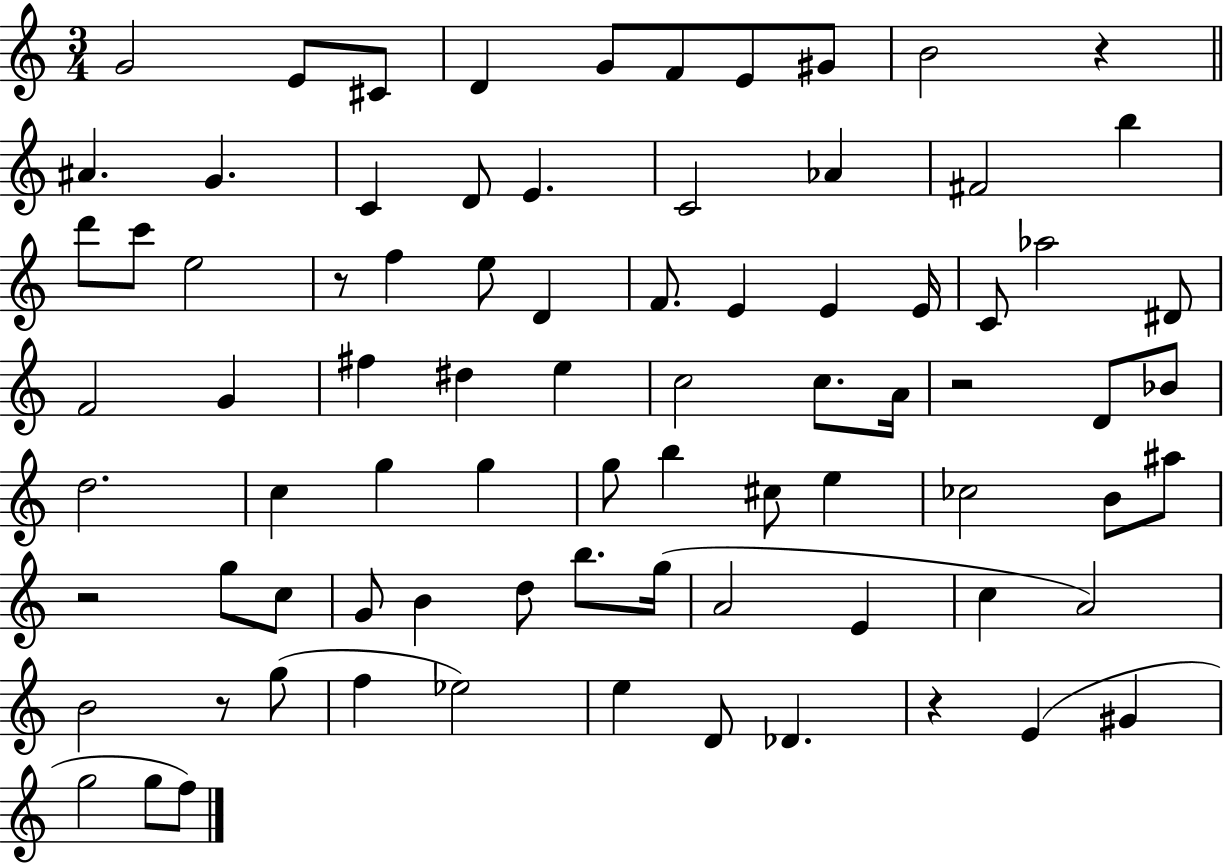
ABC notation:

X:1
T:
M:3/4
L:1/8
K:C
G4 E ^C | D2 G F E ^G | B4 z2 ||
K:Am
^A3 G3 | C2 D E3 | C4 _A2 | ^F4 b2 |
d' c' e4 | z f2 e D2 | F3/2 E2 E2 E/2 | C _a4 ^D |
F4 G2 | ^f2 ^d2 e2 | c4 c3/2 A/2 | z4 D _B |
d6 | c2 g2 g2 | g b2 ^c e2 | _c4 B ^a |
z4 g c | G B2 d b3/2 (g/2 | A4 E2 | c2 A4) |
B4 z (g | f2 _e4) | e2 D _D3 | z2 (E2 ^G2 |
g4 g f) |]